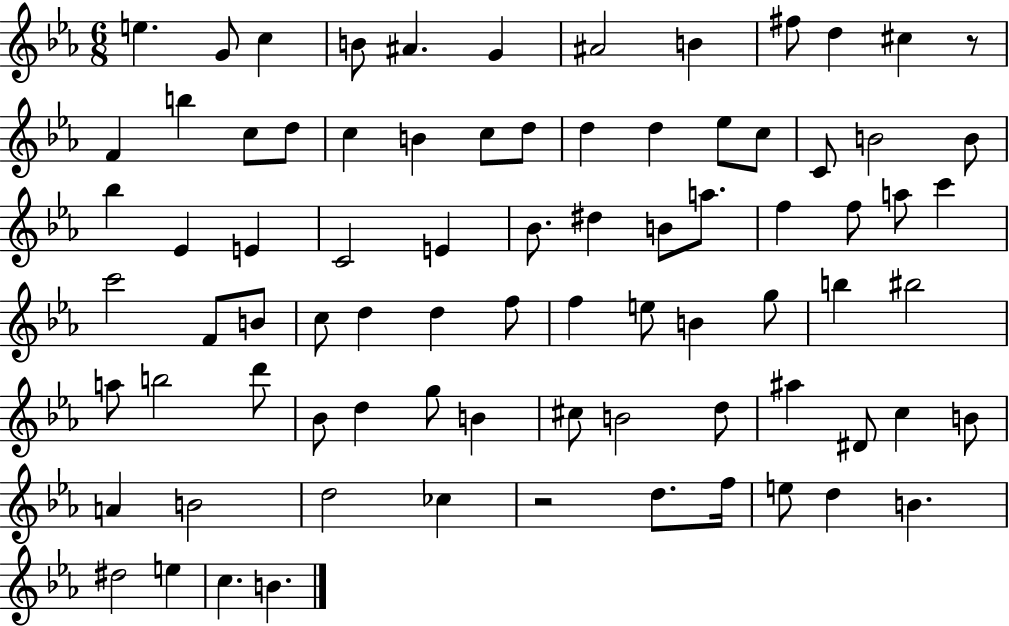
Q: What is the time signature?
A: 6/8